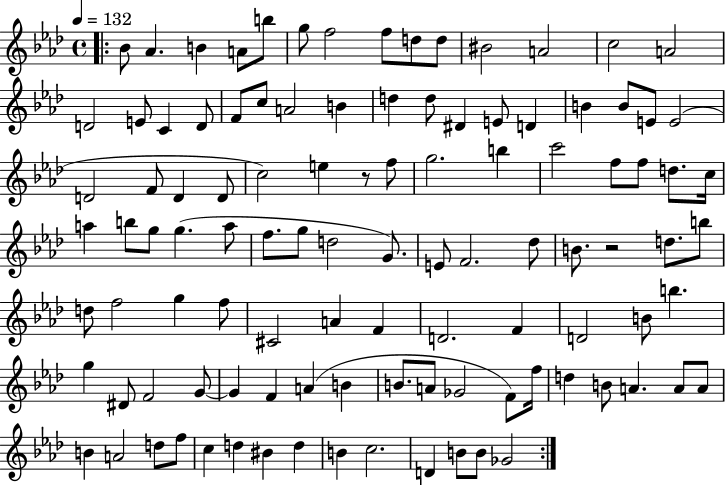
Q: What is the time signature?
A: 4/4